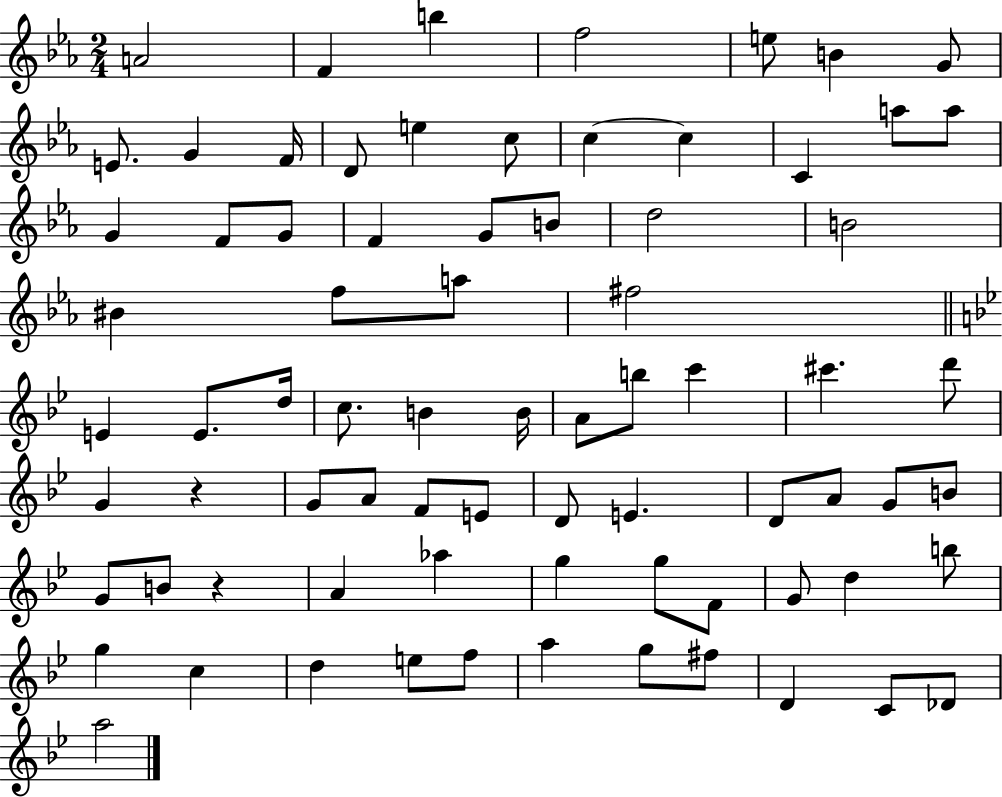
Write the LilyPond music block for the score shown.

{
  \clef treble
  \numericTimeSignature
  \time 2/4
  \key ees \major
  a'2 | f'4 b''4 | f''2 | e''8 b'4 g'8 | \break e'8. g'4 f'16 | d'8 e''4 c''8 | c''4~ c''4 | c'4 a''8 a''8 | \break g'4 f'8 g'8 | f'4 g'8 b'8 | d''2 | b'2 | \break bis'4 f''8 a''8 | fis''2 | \bar "||" \break \key g \minor e'4 e'8. d''16 | c''8. b'4 b'16 | a'8 b''8 c'''4 | cis'''4. d'''8 | \break g'4 r4 | g'8 a'8 f'8 e'8 | d'8 e'4. | d'8 a'8 g'8 b'8 | \break g'8 b'8 r4 | a'4 aes''4 | g''4 g''8 f'8 | g'8 d''4 b''8 | \break g''4 c''4 | d''4 e''8 f''8 | a''4 g''8 fis''8 | d'4 c'8 des'8 | \break a''2 | \bar "|."
}